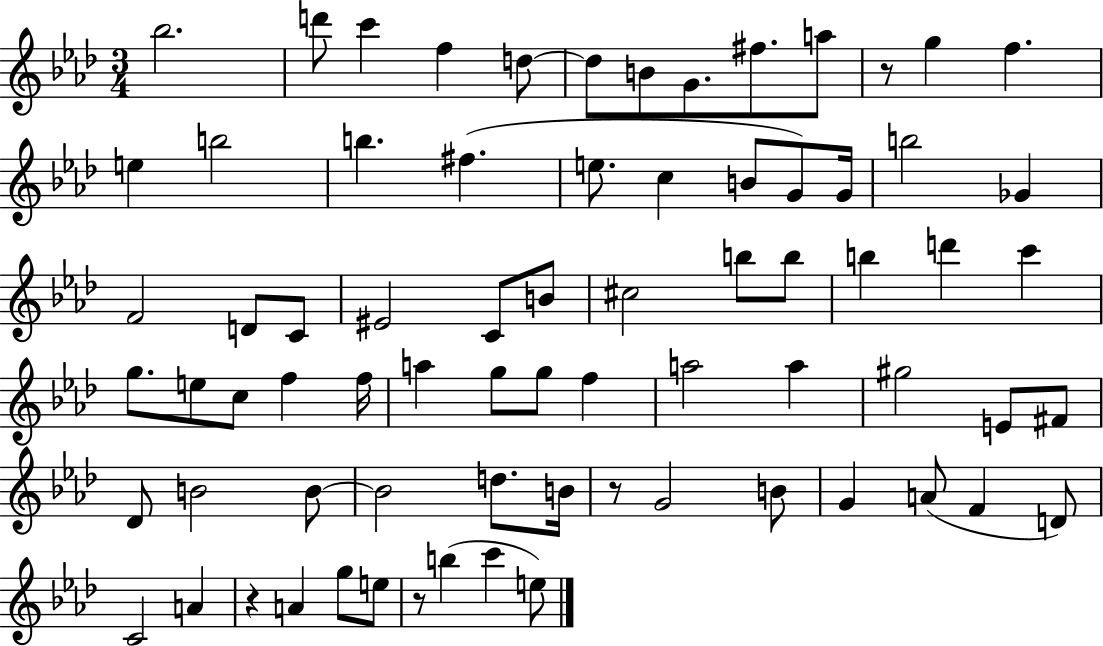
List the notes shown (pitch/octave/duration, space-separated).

Bb5/h. D6/e C6/q F5/q D5/e D5/e B4/e G4/e. F#5/e. A5/e R/e G5/q F5/q. E5/q B5/h B5/q. F#5/q. E5/e. C5/q B4/e G4/e G4/s B5/h Gb4/q F4/h D4/e C4/e E#4/h C4/e B4/e C#5/h B5/e B5/e B5/q D6/q C6/q G5/e. E5/e C5/e F5/q F5/s A5/q G5/e G5/e F5/q A5/h A5/q G#5/h E4/e F#4/e Db4/e B4/h B4/e B4/h D5/e. B4/s R/e G4/h B4/e G4/q A4/e F4/q D4/e C4/h A4/q R/q A4/q G5/e E5/e R/e B5/q C6/q E5/e